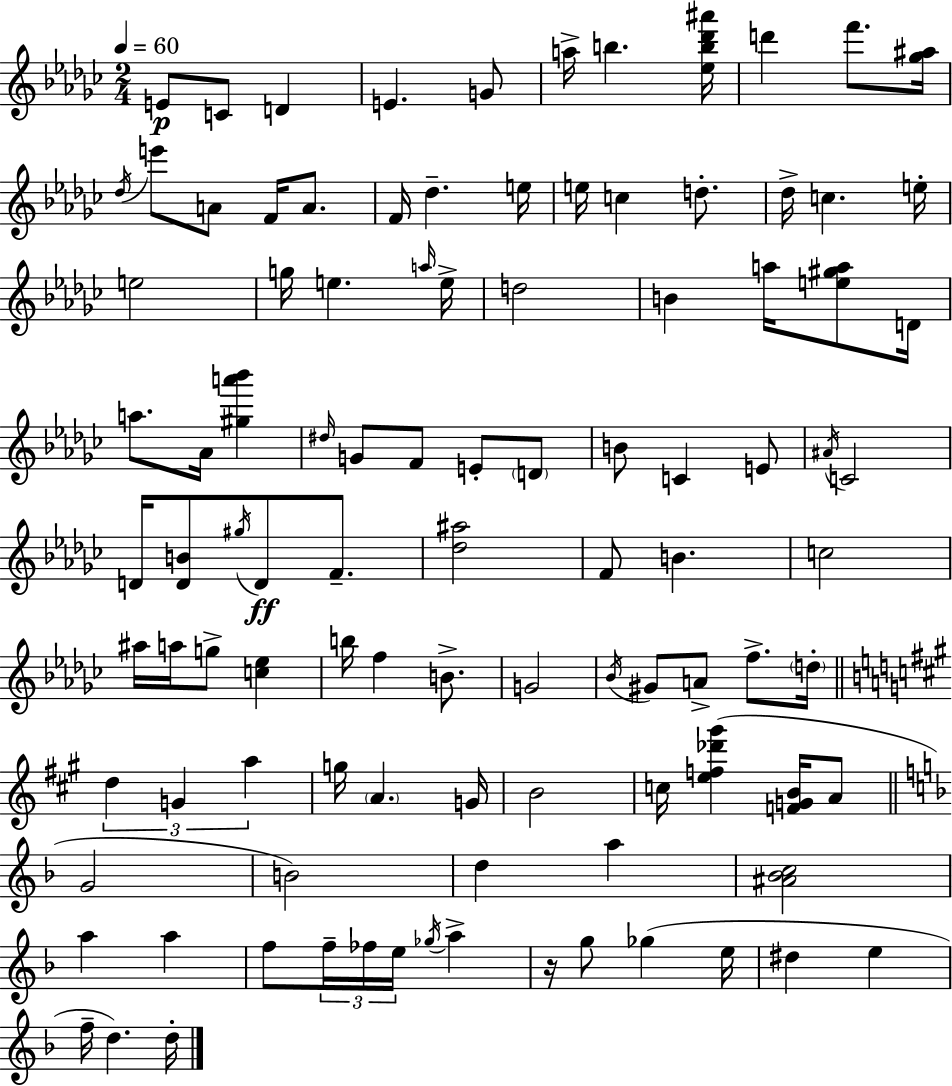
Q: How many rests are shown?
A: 1